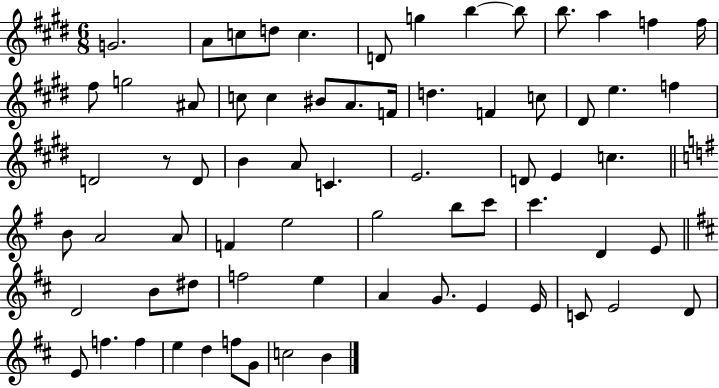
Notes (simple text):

G4/h. A4/e C5/e D5/e C5/q. D4/e G5/q B5/q B5/e B5/e. A5/q F5/q F5/s F#5/e G5/h A#4/e C5/e C5/q B#4/e A4/e. F4/s D5/q. F4/q C5/e D#4/e E5/q. F5/q D4/h R/e D4/e B4/q A4/e C4/q. E4/h. D4/e E4/q C5/q. B4/e A4/h A4/e F4/q E5/h G5/h B5/e C6/e C6/q. D4/q E4/e D4/h B4/e D#5/e F5/h E5/q A4/q G4/e. E4/q E4/s C4/e E4/h D4/e E4/e F5/q. F5/q E5/q D5/q F5/e G4/e C5/h B4/q